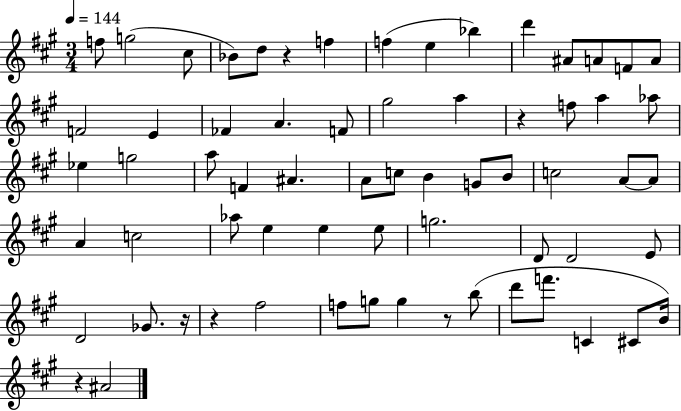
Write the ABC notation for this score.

X:1
T:
M:3/4
L:1/8
Q:1/4=144
K:A
=f (=g4 c | _B) d z2 =f2 | (=f2 e2 _b2) | d'2 ^A =A =F =A |
=F4 E2 | _F2 A3 =F | g4 a2 | z2 =f a2 _a |
_e2 =g4 | a =F2 ^A3 | A =c B2 =G B | =c4 A- A |
A2 =c4 | _a e2 e2 e | =g6 | D D4 E |
D4 _G3/2 z/2 | z2 f4 | =f =g =g2 z (b | d' =f'3/2 =C2 ^C B/2) |
z2 ^A4 |]